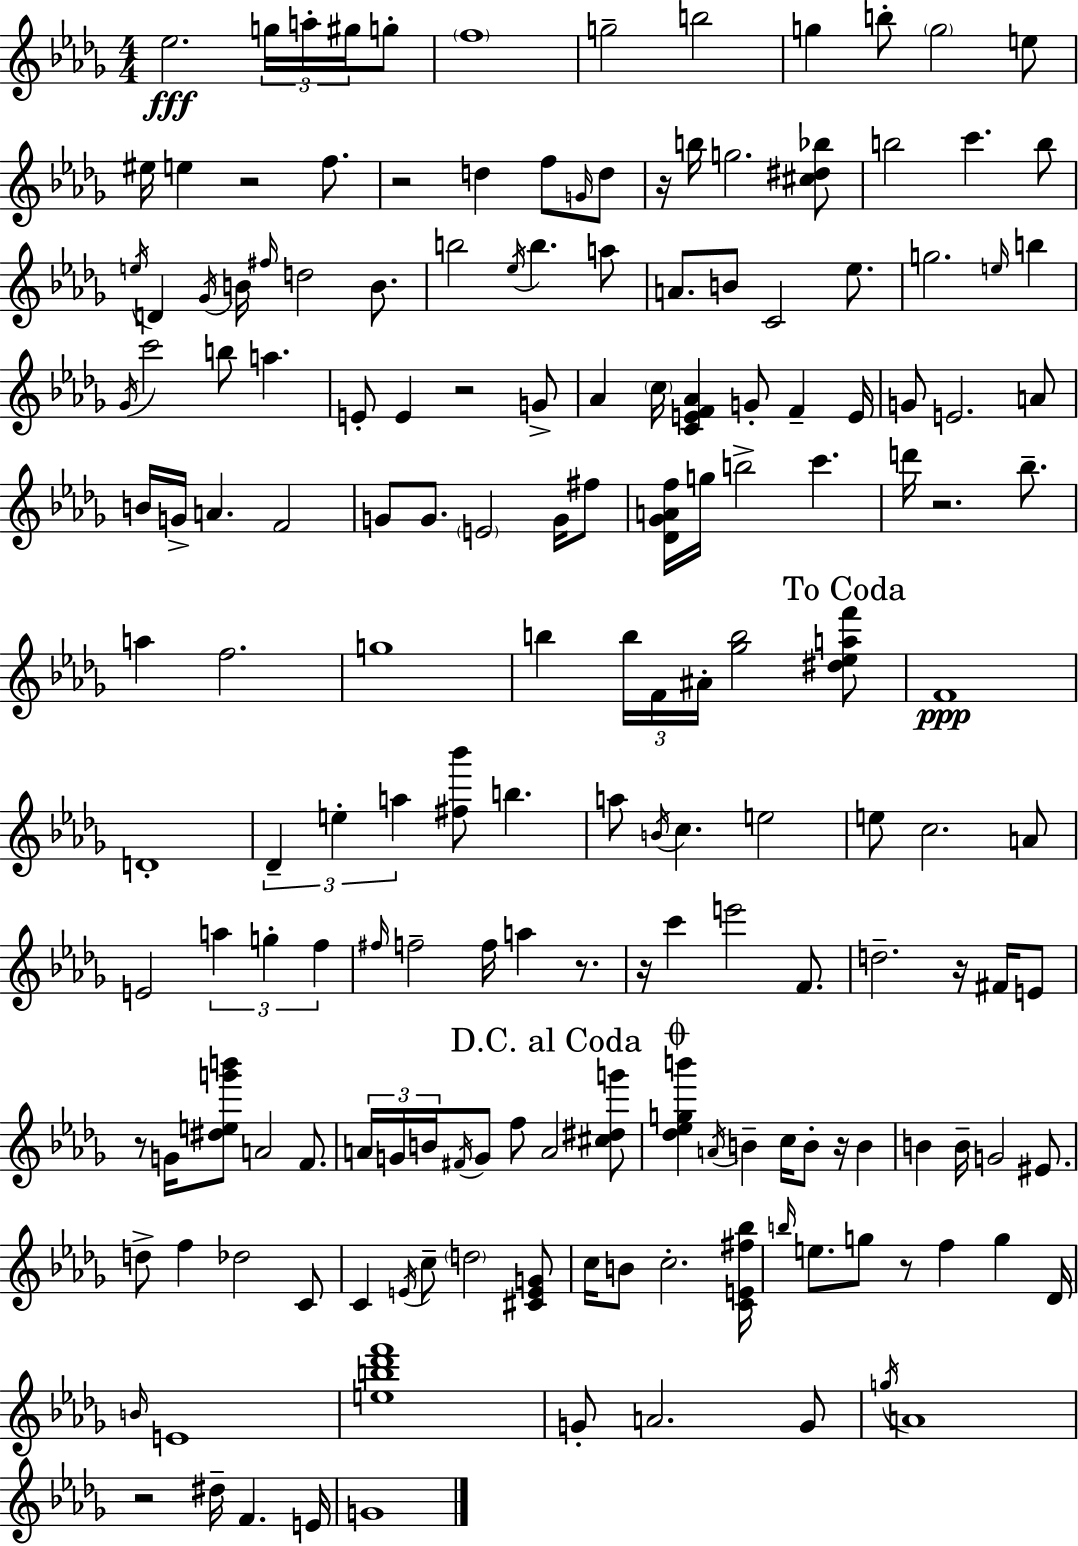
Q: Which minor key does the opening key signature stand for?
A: Bb minor